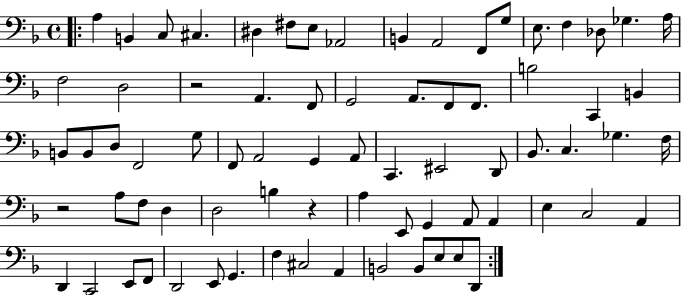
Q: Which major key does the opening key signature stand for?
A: F major